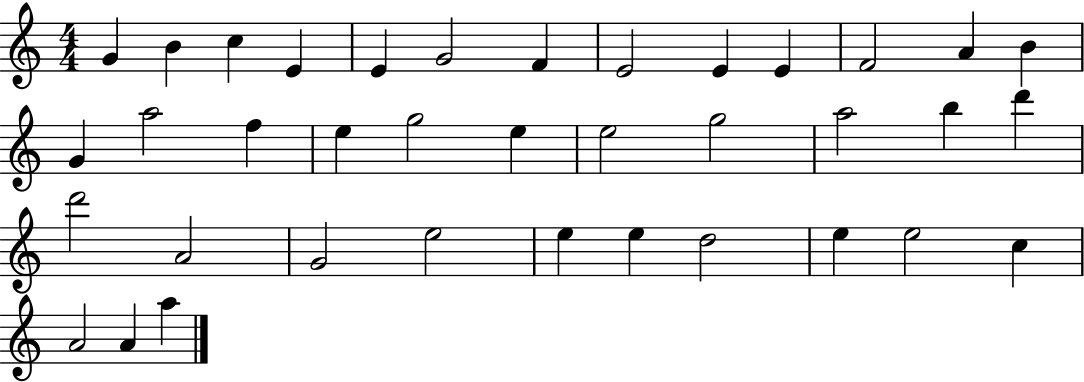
{
  \clef treble
  \numericTimeSignature
  \time 4/4
  \key c \major
  g'4 b'4 c''4 e'4 | e'4 g'2 f'4 | e'2 e'4 e'4 | f'2 a'4 b'4 | \break g'4 a''2 f''4 | e''4 g''2 e''4 | e''2 g''2 | a''2 b''4 d'''4 | \break d'''2 a'2 | g'2 e''2 | e''4 e''4 d''2 | e''4 e''2 c''4 | \break a'2 a'4 a''4 | \bar "|."
}